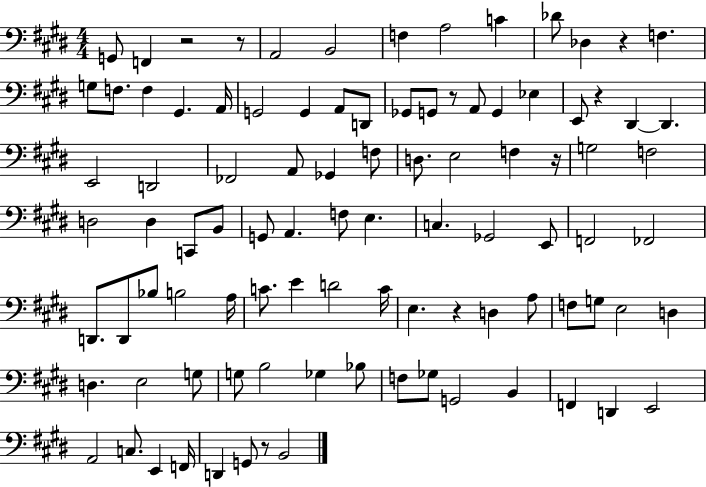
G2/e F2/q R/h R/e A2/h B2/h F3/q A3/h C4/q Db4/e Db3/q R/q F3/q. G3/e F3/e. F3/q G#2/q. A2/s G2/h G2/q A2/e D2/e Gb2/e G2/e R/e A2/e G2/q Eb3/q E2/e R/q D#2/q D#2/q. E2/h D2/h Fb2/h A2/e Gb2/q F3/e D3/e. E3/h F3/q R/s G3/h F3/h D3/h D3/q C2/e B2/e G2/e A2/q. F3/e E3/q. C3/q. Gb2/h E2/e F2/h Fb2/h D2/e. D2/e Bb3/e B3/h A3/s C4/e. E4/q D4/h C4/s E3/q. R/q D3/q A3/e F3/e G3/e E3/h D3/q D3/q. E3/h G3/e G3/e B3/h Gb3/q Bb3/e F3/e Gb3/e G2/h B2/q F2/q D2/q E2/h A2/h C3/e. E2/q F2/s D2/q G2/e R/e B2/h